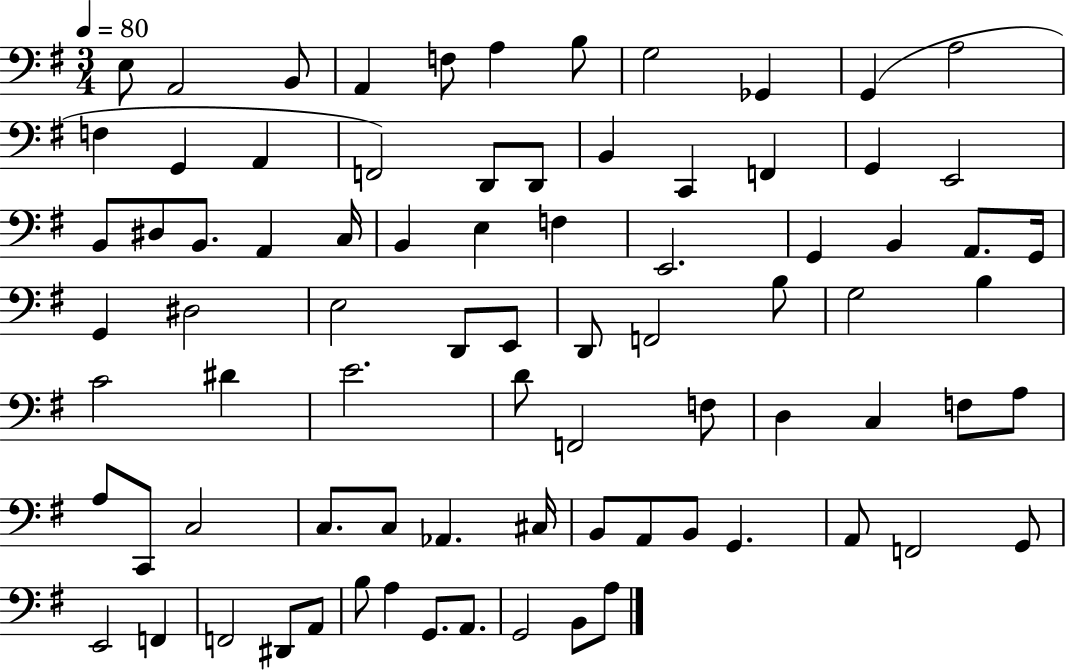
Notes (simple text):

E3/e A2/h B2/e A2/q F3/e A3/q B3/e G3/h Gb2/q G2/q A3/h F3/q G2/q A2/q F2/h D2/e D2/e B2/q C2/q F2/q G2/q E2/h B2/e D#3/e B2/e. A2/q C3/s B2/q E3/q F3/q E2/h. G2/q B2/q A2/e. G2/s G2/q D#3/h E3/h D2/e E2/e D2/e F2/h B3/e G3/h B3/q C4/h D#4/q E4/h. D4/e F2/h F3/e D3/q C3/q F3/e A3/e A3/e C2/e C3/h C3/e. C3/e Ab2/q. C#3/s B2/e A2/e B2/e G2/q. A2/e F2/h G2/e E2/h F2/q F2/h D#2/e A2/e B3/e A3/q G2/e. A2/e. G2/h B2/e A3/e